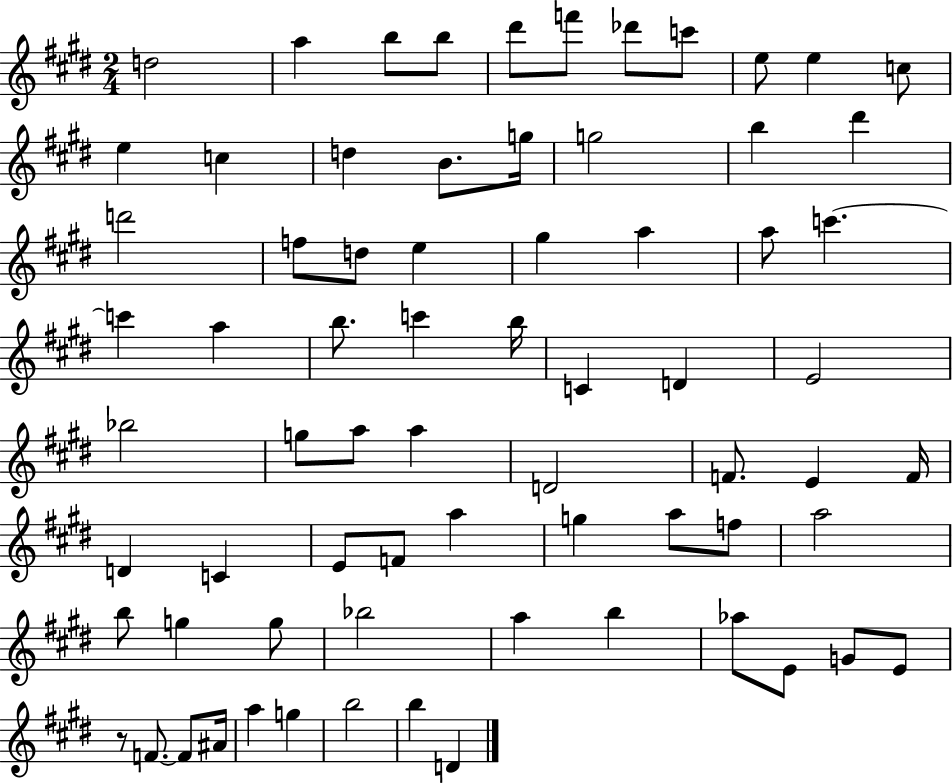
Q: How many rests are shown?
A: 1